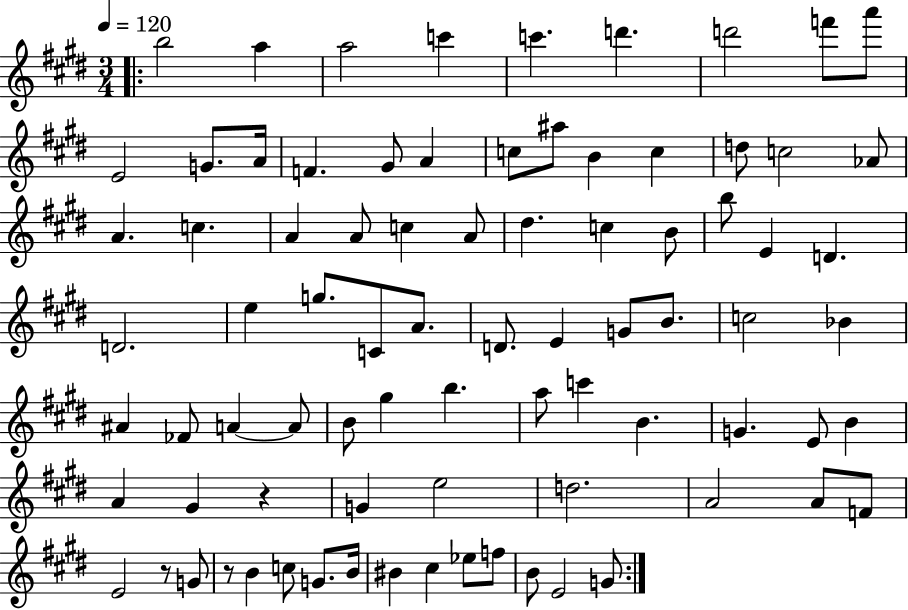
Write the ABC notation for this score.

X:1
T:
M:3/4
L:1/8
Q:1/4=120
K:E
|: b4 a2 | a4 =c'2 | =c'3 =d'3 | =d'4 =f' a' |
E4 =G3/2 A/2 | =F3 G A2 | =c ^a B2 =c2 | =d =c4 _A |
A3 =c3 | A2 A =c2 A | d3 =c2 B | b E2 =D3 |
=D6 | e2 =g3/2 =C A3/2 | =D3/2 E2 =G B3/2 | =c4 _B2 |
^A2 _F =A2- =A | B g2 b3 | a =c'2 B3 | =G3 E B2 |
A2 G2 z2 | =G2 e4 | =d6 | A4 A =F |
E4 z =G | z B2 =c =G3/2 B/2 | ^B2 c2 _e =f | B E4 =G :|